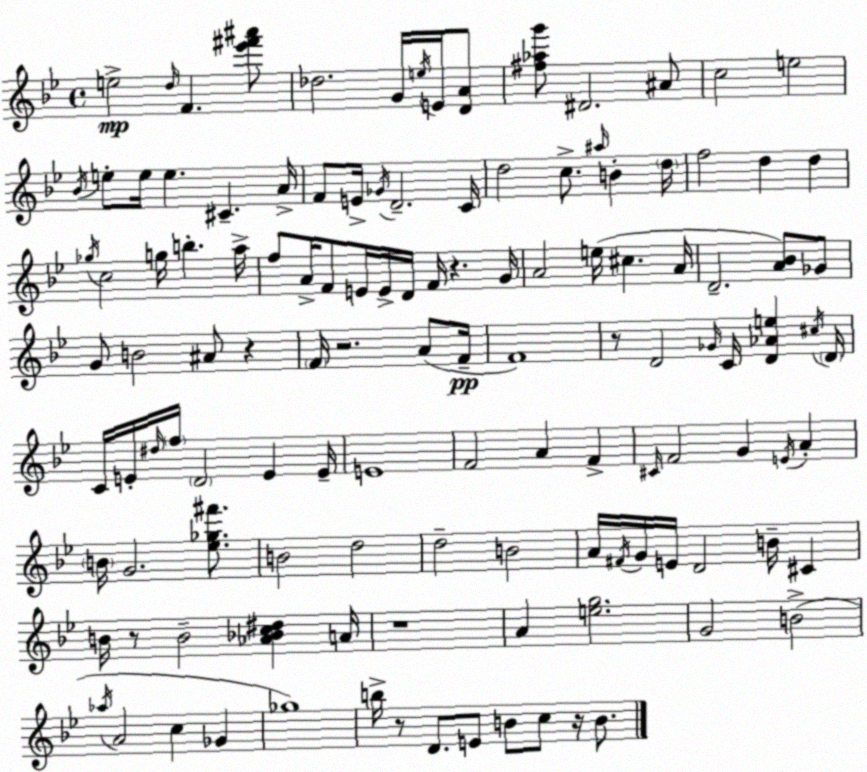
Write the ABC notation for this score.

X:1
T:
M:C
L:1/8
K:Bb
!mp!!accent!=e4 {d/2} F3 [_e'^f'^a'] | _d6 G/2 {/=e/2} =E/2 [=DA] | [^f_ag'] ^D6 ^A | c4 =e4 |
{/B/2} .=e =e/2 =e3 !tenuto!^C3 !accent!A/2 | F !accent!=E/2 {/_G/2} !tenuto!D6 C/2 | d4 !accent!c3/2 {^a/2} .=B2 d/2 | f4 d2 d2 |
{/_g/2} c4 =g/2 .=b3 !accent!a/2 | f !accent!A/2 F =E/2 !accent!=E/2 D/2 F/2 z3 G/2 | A4 (=e/2 ^c3 A/2 | !tenuto!D6 [AB]) _G |
G =B4 ^A z2 | F/2 z6 (A !pp!!tenuto!F/2 | F8) | z D4 {_G/2} C/2 [D_A=e]2 {/^c/2} D/2 |
C/2 .=E/2 {^d/2} f/2 =D4 =E2 !tenuto!=E/2 | =E8 | F4 A2 !accent!F2 | {^C/2} F4 G2 {/=E/2} .A2 |
=B/2 G6 [e_g^f']3/2 | =B4 d4 | !tenuto!d4 =B4 | A/2 {/^F/2} G/2 =E/2 D4 !tenuto!=B/2 ^C2 |
=B/2 z !tenuto!=B4 [_A_Bc^d]2 =A/2 | z8 | A2 [=eg]6 | G4 (!accent!=B4 |
{/_a/2} =A4 c2 _G2 | _g8) | !accent!=b/2 z D3/2 =E =B c z/2 =B3/2 |]